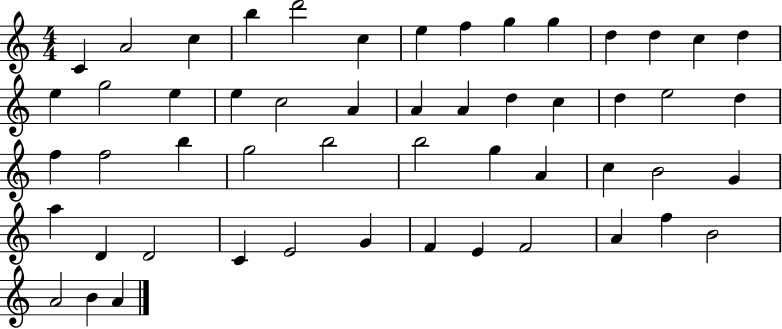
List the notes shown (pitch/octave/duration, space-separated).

C4/q A4/h C5/q B5/q D6/h C5/q E5/q F5/q G5/q G5/q D5/q D5/q C5/q D5/q E5/q G5/h E5/q E5/q C5/h A4/q A4/q A4/q D5/q C5/q D5/q E5/h D5/q F5/q F5/h B5/q G5/h B5/h B5/h G5/q A4/q C5/q B4/h G4/q A5/q D4/q D4/h C4/q E4/h G4/q F4/q E4/q F4/h A4/q F5/q B4/h A4/h B4/q A4/q